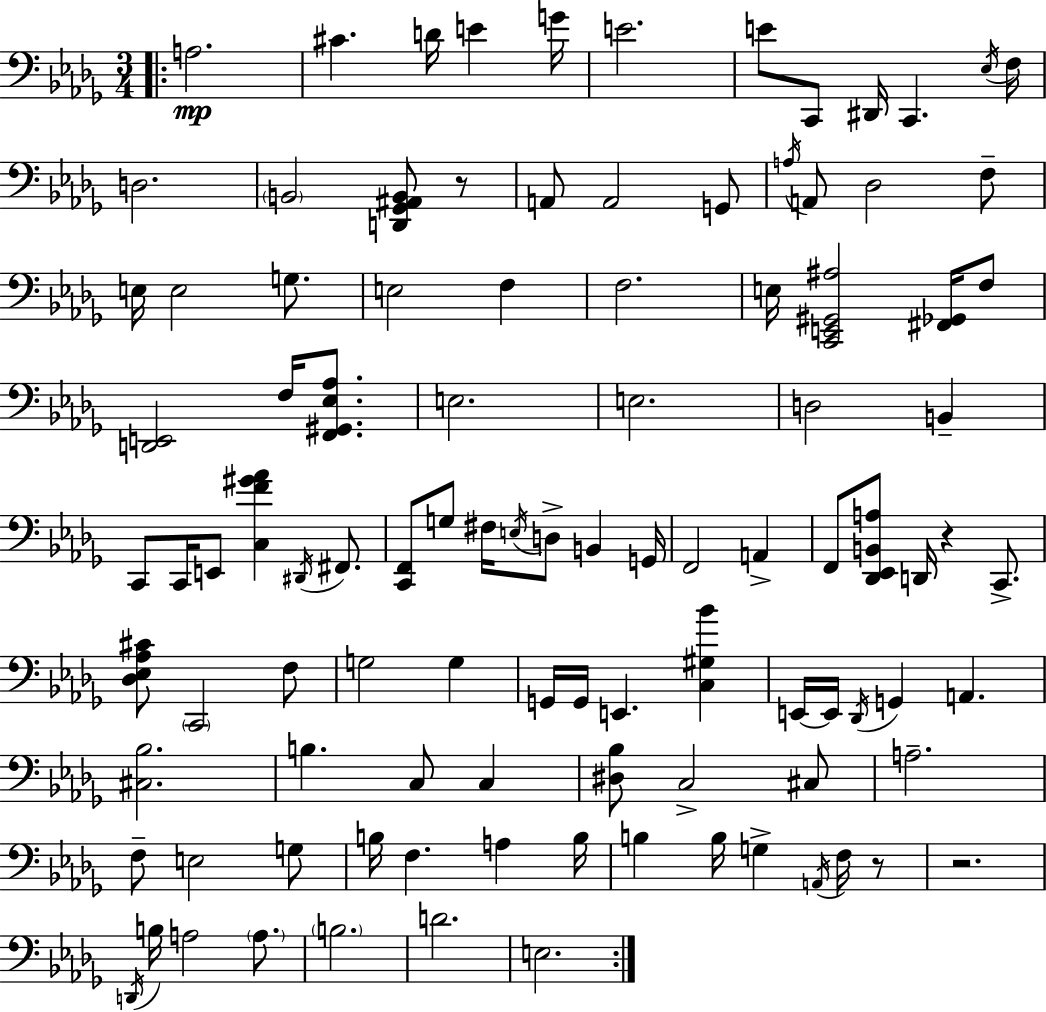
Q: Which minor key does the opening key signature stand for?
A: Bb minor